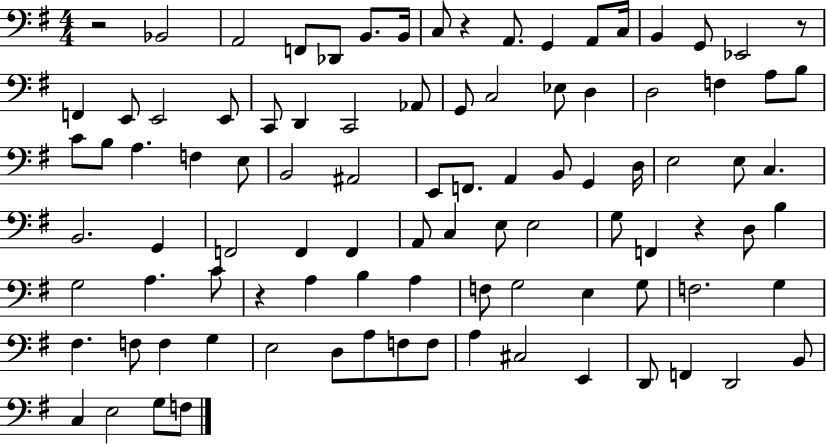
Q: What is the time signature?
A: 4/4